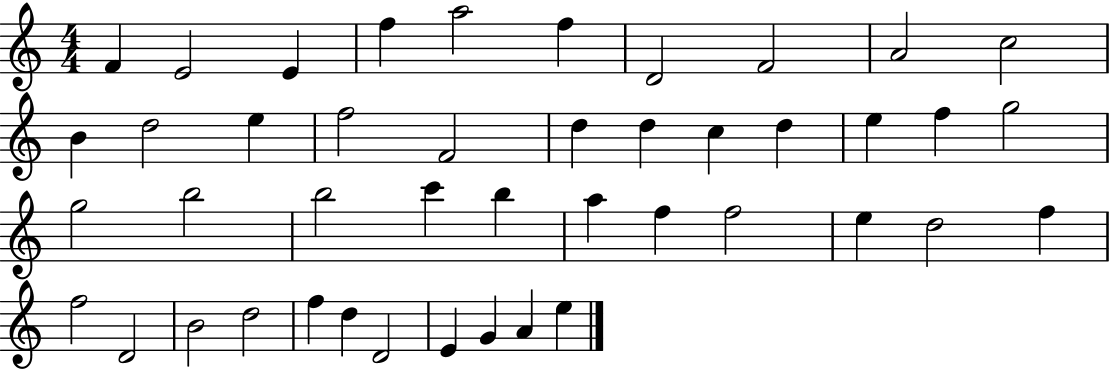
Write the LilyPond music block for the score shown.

{
  \clef treble
  \numericTimeSignature
  \time 4/4
  \key c \major
  f'4 e'2 e'4 | f''4 a''2 f''4 | d'2 f'2 | a'2 c''2 | \break b'4 d''2 e''4 | f''2 f'2 | d''4 d''4 c''4 d''4 | e''4 f''4 g''2 | \break g''2 b''2 | b''2 c'''4 b''4 | a''4 f''4 f''2 | e''4 d''2 f''4 | \break f''2 d'2 | b'2 d''2 | f''4 d''4 d'2 | e'4 g'4 a'4 e''4 | \break \bar "|."
}